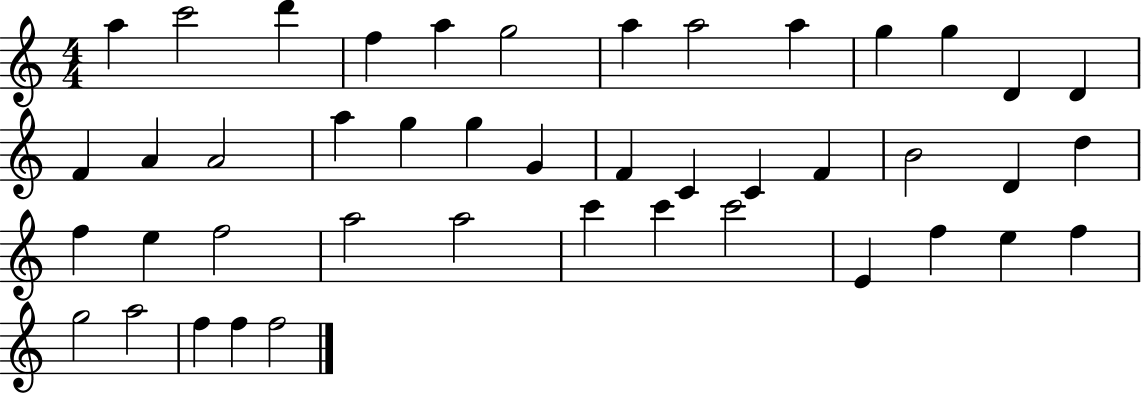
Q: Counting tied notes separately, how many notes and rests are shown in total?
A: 44